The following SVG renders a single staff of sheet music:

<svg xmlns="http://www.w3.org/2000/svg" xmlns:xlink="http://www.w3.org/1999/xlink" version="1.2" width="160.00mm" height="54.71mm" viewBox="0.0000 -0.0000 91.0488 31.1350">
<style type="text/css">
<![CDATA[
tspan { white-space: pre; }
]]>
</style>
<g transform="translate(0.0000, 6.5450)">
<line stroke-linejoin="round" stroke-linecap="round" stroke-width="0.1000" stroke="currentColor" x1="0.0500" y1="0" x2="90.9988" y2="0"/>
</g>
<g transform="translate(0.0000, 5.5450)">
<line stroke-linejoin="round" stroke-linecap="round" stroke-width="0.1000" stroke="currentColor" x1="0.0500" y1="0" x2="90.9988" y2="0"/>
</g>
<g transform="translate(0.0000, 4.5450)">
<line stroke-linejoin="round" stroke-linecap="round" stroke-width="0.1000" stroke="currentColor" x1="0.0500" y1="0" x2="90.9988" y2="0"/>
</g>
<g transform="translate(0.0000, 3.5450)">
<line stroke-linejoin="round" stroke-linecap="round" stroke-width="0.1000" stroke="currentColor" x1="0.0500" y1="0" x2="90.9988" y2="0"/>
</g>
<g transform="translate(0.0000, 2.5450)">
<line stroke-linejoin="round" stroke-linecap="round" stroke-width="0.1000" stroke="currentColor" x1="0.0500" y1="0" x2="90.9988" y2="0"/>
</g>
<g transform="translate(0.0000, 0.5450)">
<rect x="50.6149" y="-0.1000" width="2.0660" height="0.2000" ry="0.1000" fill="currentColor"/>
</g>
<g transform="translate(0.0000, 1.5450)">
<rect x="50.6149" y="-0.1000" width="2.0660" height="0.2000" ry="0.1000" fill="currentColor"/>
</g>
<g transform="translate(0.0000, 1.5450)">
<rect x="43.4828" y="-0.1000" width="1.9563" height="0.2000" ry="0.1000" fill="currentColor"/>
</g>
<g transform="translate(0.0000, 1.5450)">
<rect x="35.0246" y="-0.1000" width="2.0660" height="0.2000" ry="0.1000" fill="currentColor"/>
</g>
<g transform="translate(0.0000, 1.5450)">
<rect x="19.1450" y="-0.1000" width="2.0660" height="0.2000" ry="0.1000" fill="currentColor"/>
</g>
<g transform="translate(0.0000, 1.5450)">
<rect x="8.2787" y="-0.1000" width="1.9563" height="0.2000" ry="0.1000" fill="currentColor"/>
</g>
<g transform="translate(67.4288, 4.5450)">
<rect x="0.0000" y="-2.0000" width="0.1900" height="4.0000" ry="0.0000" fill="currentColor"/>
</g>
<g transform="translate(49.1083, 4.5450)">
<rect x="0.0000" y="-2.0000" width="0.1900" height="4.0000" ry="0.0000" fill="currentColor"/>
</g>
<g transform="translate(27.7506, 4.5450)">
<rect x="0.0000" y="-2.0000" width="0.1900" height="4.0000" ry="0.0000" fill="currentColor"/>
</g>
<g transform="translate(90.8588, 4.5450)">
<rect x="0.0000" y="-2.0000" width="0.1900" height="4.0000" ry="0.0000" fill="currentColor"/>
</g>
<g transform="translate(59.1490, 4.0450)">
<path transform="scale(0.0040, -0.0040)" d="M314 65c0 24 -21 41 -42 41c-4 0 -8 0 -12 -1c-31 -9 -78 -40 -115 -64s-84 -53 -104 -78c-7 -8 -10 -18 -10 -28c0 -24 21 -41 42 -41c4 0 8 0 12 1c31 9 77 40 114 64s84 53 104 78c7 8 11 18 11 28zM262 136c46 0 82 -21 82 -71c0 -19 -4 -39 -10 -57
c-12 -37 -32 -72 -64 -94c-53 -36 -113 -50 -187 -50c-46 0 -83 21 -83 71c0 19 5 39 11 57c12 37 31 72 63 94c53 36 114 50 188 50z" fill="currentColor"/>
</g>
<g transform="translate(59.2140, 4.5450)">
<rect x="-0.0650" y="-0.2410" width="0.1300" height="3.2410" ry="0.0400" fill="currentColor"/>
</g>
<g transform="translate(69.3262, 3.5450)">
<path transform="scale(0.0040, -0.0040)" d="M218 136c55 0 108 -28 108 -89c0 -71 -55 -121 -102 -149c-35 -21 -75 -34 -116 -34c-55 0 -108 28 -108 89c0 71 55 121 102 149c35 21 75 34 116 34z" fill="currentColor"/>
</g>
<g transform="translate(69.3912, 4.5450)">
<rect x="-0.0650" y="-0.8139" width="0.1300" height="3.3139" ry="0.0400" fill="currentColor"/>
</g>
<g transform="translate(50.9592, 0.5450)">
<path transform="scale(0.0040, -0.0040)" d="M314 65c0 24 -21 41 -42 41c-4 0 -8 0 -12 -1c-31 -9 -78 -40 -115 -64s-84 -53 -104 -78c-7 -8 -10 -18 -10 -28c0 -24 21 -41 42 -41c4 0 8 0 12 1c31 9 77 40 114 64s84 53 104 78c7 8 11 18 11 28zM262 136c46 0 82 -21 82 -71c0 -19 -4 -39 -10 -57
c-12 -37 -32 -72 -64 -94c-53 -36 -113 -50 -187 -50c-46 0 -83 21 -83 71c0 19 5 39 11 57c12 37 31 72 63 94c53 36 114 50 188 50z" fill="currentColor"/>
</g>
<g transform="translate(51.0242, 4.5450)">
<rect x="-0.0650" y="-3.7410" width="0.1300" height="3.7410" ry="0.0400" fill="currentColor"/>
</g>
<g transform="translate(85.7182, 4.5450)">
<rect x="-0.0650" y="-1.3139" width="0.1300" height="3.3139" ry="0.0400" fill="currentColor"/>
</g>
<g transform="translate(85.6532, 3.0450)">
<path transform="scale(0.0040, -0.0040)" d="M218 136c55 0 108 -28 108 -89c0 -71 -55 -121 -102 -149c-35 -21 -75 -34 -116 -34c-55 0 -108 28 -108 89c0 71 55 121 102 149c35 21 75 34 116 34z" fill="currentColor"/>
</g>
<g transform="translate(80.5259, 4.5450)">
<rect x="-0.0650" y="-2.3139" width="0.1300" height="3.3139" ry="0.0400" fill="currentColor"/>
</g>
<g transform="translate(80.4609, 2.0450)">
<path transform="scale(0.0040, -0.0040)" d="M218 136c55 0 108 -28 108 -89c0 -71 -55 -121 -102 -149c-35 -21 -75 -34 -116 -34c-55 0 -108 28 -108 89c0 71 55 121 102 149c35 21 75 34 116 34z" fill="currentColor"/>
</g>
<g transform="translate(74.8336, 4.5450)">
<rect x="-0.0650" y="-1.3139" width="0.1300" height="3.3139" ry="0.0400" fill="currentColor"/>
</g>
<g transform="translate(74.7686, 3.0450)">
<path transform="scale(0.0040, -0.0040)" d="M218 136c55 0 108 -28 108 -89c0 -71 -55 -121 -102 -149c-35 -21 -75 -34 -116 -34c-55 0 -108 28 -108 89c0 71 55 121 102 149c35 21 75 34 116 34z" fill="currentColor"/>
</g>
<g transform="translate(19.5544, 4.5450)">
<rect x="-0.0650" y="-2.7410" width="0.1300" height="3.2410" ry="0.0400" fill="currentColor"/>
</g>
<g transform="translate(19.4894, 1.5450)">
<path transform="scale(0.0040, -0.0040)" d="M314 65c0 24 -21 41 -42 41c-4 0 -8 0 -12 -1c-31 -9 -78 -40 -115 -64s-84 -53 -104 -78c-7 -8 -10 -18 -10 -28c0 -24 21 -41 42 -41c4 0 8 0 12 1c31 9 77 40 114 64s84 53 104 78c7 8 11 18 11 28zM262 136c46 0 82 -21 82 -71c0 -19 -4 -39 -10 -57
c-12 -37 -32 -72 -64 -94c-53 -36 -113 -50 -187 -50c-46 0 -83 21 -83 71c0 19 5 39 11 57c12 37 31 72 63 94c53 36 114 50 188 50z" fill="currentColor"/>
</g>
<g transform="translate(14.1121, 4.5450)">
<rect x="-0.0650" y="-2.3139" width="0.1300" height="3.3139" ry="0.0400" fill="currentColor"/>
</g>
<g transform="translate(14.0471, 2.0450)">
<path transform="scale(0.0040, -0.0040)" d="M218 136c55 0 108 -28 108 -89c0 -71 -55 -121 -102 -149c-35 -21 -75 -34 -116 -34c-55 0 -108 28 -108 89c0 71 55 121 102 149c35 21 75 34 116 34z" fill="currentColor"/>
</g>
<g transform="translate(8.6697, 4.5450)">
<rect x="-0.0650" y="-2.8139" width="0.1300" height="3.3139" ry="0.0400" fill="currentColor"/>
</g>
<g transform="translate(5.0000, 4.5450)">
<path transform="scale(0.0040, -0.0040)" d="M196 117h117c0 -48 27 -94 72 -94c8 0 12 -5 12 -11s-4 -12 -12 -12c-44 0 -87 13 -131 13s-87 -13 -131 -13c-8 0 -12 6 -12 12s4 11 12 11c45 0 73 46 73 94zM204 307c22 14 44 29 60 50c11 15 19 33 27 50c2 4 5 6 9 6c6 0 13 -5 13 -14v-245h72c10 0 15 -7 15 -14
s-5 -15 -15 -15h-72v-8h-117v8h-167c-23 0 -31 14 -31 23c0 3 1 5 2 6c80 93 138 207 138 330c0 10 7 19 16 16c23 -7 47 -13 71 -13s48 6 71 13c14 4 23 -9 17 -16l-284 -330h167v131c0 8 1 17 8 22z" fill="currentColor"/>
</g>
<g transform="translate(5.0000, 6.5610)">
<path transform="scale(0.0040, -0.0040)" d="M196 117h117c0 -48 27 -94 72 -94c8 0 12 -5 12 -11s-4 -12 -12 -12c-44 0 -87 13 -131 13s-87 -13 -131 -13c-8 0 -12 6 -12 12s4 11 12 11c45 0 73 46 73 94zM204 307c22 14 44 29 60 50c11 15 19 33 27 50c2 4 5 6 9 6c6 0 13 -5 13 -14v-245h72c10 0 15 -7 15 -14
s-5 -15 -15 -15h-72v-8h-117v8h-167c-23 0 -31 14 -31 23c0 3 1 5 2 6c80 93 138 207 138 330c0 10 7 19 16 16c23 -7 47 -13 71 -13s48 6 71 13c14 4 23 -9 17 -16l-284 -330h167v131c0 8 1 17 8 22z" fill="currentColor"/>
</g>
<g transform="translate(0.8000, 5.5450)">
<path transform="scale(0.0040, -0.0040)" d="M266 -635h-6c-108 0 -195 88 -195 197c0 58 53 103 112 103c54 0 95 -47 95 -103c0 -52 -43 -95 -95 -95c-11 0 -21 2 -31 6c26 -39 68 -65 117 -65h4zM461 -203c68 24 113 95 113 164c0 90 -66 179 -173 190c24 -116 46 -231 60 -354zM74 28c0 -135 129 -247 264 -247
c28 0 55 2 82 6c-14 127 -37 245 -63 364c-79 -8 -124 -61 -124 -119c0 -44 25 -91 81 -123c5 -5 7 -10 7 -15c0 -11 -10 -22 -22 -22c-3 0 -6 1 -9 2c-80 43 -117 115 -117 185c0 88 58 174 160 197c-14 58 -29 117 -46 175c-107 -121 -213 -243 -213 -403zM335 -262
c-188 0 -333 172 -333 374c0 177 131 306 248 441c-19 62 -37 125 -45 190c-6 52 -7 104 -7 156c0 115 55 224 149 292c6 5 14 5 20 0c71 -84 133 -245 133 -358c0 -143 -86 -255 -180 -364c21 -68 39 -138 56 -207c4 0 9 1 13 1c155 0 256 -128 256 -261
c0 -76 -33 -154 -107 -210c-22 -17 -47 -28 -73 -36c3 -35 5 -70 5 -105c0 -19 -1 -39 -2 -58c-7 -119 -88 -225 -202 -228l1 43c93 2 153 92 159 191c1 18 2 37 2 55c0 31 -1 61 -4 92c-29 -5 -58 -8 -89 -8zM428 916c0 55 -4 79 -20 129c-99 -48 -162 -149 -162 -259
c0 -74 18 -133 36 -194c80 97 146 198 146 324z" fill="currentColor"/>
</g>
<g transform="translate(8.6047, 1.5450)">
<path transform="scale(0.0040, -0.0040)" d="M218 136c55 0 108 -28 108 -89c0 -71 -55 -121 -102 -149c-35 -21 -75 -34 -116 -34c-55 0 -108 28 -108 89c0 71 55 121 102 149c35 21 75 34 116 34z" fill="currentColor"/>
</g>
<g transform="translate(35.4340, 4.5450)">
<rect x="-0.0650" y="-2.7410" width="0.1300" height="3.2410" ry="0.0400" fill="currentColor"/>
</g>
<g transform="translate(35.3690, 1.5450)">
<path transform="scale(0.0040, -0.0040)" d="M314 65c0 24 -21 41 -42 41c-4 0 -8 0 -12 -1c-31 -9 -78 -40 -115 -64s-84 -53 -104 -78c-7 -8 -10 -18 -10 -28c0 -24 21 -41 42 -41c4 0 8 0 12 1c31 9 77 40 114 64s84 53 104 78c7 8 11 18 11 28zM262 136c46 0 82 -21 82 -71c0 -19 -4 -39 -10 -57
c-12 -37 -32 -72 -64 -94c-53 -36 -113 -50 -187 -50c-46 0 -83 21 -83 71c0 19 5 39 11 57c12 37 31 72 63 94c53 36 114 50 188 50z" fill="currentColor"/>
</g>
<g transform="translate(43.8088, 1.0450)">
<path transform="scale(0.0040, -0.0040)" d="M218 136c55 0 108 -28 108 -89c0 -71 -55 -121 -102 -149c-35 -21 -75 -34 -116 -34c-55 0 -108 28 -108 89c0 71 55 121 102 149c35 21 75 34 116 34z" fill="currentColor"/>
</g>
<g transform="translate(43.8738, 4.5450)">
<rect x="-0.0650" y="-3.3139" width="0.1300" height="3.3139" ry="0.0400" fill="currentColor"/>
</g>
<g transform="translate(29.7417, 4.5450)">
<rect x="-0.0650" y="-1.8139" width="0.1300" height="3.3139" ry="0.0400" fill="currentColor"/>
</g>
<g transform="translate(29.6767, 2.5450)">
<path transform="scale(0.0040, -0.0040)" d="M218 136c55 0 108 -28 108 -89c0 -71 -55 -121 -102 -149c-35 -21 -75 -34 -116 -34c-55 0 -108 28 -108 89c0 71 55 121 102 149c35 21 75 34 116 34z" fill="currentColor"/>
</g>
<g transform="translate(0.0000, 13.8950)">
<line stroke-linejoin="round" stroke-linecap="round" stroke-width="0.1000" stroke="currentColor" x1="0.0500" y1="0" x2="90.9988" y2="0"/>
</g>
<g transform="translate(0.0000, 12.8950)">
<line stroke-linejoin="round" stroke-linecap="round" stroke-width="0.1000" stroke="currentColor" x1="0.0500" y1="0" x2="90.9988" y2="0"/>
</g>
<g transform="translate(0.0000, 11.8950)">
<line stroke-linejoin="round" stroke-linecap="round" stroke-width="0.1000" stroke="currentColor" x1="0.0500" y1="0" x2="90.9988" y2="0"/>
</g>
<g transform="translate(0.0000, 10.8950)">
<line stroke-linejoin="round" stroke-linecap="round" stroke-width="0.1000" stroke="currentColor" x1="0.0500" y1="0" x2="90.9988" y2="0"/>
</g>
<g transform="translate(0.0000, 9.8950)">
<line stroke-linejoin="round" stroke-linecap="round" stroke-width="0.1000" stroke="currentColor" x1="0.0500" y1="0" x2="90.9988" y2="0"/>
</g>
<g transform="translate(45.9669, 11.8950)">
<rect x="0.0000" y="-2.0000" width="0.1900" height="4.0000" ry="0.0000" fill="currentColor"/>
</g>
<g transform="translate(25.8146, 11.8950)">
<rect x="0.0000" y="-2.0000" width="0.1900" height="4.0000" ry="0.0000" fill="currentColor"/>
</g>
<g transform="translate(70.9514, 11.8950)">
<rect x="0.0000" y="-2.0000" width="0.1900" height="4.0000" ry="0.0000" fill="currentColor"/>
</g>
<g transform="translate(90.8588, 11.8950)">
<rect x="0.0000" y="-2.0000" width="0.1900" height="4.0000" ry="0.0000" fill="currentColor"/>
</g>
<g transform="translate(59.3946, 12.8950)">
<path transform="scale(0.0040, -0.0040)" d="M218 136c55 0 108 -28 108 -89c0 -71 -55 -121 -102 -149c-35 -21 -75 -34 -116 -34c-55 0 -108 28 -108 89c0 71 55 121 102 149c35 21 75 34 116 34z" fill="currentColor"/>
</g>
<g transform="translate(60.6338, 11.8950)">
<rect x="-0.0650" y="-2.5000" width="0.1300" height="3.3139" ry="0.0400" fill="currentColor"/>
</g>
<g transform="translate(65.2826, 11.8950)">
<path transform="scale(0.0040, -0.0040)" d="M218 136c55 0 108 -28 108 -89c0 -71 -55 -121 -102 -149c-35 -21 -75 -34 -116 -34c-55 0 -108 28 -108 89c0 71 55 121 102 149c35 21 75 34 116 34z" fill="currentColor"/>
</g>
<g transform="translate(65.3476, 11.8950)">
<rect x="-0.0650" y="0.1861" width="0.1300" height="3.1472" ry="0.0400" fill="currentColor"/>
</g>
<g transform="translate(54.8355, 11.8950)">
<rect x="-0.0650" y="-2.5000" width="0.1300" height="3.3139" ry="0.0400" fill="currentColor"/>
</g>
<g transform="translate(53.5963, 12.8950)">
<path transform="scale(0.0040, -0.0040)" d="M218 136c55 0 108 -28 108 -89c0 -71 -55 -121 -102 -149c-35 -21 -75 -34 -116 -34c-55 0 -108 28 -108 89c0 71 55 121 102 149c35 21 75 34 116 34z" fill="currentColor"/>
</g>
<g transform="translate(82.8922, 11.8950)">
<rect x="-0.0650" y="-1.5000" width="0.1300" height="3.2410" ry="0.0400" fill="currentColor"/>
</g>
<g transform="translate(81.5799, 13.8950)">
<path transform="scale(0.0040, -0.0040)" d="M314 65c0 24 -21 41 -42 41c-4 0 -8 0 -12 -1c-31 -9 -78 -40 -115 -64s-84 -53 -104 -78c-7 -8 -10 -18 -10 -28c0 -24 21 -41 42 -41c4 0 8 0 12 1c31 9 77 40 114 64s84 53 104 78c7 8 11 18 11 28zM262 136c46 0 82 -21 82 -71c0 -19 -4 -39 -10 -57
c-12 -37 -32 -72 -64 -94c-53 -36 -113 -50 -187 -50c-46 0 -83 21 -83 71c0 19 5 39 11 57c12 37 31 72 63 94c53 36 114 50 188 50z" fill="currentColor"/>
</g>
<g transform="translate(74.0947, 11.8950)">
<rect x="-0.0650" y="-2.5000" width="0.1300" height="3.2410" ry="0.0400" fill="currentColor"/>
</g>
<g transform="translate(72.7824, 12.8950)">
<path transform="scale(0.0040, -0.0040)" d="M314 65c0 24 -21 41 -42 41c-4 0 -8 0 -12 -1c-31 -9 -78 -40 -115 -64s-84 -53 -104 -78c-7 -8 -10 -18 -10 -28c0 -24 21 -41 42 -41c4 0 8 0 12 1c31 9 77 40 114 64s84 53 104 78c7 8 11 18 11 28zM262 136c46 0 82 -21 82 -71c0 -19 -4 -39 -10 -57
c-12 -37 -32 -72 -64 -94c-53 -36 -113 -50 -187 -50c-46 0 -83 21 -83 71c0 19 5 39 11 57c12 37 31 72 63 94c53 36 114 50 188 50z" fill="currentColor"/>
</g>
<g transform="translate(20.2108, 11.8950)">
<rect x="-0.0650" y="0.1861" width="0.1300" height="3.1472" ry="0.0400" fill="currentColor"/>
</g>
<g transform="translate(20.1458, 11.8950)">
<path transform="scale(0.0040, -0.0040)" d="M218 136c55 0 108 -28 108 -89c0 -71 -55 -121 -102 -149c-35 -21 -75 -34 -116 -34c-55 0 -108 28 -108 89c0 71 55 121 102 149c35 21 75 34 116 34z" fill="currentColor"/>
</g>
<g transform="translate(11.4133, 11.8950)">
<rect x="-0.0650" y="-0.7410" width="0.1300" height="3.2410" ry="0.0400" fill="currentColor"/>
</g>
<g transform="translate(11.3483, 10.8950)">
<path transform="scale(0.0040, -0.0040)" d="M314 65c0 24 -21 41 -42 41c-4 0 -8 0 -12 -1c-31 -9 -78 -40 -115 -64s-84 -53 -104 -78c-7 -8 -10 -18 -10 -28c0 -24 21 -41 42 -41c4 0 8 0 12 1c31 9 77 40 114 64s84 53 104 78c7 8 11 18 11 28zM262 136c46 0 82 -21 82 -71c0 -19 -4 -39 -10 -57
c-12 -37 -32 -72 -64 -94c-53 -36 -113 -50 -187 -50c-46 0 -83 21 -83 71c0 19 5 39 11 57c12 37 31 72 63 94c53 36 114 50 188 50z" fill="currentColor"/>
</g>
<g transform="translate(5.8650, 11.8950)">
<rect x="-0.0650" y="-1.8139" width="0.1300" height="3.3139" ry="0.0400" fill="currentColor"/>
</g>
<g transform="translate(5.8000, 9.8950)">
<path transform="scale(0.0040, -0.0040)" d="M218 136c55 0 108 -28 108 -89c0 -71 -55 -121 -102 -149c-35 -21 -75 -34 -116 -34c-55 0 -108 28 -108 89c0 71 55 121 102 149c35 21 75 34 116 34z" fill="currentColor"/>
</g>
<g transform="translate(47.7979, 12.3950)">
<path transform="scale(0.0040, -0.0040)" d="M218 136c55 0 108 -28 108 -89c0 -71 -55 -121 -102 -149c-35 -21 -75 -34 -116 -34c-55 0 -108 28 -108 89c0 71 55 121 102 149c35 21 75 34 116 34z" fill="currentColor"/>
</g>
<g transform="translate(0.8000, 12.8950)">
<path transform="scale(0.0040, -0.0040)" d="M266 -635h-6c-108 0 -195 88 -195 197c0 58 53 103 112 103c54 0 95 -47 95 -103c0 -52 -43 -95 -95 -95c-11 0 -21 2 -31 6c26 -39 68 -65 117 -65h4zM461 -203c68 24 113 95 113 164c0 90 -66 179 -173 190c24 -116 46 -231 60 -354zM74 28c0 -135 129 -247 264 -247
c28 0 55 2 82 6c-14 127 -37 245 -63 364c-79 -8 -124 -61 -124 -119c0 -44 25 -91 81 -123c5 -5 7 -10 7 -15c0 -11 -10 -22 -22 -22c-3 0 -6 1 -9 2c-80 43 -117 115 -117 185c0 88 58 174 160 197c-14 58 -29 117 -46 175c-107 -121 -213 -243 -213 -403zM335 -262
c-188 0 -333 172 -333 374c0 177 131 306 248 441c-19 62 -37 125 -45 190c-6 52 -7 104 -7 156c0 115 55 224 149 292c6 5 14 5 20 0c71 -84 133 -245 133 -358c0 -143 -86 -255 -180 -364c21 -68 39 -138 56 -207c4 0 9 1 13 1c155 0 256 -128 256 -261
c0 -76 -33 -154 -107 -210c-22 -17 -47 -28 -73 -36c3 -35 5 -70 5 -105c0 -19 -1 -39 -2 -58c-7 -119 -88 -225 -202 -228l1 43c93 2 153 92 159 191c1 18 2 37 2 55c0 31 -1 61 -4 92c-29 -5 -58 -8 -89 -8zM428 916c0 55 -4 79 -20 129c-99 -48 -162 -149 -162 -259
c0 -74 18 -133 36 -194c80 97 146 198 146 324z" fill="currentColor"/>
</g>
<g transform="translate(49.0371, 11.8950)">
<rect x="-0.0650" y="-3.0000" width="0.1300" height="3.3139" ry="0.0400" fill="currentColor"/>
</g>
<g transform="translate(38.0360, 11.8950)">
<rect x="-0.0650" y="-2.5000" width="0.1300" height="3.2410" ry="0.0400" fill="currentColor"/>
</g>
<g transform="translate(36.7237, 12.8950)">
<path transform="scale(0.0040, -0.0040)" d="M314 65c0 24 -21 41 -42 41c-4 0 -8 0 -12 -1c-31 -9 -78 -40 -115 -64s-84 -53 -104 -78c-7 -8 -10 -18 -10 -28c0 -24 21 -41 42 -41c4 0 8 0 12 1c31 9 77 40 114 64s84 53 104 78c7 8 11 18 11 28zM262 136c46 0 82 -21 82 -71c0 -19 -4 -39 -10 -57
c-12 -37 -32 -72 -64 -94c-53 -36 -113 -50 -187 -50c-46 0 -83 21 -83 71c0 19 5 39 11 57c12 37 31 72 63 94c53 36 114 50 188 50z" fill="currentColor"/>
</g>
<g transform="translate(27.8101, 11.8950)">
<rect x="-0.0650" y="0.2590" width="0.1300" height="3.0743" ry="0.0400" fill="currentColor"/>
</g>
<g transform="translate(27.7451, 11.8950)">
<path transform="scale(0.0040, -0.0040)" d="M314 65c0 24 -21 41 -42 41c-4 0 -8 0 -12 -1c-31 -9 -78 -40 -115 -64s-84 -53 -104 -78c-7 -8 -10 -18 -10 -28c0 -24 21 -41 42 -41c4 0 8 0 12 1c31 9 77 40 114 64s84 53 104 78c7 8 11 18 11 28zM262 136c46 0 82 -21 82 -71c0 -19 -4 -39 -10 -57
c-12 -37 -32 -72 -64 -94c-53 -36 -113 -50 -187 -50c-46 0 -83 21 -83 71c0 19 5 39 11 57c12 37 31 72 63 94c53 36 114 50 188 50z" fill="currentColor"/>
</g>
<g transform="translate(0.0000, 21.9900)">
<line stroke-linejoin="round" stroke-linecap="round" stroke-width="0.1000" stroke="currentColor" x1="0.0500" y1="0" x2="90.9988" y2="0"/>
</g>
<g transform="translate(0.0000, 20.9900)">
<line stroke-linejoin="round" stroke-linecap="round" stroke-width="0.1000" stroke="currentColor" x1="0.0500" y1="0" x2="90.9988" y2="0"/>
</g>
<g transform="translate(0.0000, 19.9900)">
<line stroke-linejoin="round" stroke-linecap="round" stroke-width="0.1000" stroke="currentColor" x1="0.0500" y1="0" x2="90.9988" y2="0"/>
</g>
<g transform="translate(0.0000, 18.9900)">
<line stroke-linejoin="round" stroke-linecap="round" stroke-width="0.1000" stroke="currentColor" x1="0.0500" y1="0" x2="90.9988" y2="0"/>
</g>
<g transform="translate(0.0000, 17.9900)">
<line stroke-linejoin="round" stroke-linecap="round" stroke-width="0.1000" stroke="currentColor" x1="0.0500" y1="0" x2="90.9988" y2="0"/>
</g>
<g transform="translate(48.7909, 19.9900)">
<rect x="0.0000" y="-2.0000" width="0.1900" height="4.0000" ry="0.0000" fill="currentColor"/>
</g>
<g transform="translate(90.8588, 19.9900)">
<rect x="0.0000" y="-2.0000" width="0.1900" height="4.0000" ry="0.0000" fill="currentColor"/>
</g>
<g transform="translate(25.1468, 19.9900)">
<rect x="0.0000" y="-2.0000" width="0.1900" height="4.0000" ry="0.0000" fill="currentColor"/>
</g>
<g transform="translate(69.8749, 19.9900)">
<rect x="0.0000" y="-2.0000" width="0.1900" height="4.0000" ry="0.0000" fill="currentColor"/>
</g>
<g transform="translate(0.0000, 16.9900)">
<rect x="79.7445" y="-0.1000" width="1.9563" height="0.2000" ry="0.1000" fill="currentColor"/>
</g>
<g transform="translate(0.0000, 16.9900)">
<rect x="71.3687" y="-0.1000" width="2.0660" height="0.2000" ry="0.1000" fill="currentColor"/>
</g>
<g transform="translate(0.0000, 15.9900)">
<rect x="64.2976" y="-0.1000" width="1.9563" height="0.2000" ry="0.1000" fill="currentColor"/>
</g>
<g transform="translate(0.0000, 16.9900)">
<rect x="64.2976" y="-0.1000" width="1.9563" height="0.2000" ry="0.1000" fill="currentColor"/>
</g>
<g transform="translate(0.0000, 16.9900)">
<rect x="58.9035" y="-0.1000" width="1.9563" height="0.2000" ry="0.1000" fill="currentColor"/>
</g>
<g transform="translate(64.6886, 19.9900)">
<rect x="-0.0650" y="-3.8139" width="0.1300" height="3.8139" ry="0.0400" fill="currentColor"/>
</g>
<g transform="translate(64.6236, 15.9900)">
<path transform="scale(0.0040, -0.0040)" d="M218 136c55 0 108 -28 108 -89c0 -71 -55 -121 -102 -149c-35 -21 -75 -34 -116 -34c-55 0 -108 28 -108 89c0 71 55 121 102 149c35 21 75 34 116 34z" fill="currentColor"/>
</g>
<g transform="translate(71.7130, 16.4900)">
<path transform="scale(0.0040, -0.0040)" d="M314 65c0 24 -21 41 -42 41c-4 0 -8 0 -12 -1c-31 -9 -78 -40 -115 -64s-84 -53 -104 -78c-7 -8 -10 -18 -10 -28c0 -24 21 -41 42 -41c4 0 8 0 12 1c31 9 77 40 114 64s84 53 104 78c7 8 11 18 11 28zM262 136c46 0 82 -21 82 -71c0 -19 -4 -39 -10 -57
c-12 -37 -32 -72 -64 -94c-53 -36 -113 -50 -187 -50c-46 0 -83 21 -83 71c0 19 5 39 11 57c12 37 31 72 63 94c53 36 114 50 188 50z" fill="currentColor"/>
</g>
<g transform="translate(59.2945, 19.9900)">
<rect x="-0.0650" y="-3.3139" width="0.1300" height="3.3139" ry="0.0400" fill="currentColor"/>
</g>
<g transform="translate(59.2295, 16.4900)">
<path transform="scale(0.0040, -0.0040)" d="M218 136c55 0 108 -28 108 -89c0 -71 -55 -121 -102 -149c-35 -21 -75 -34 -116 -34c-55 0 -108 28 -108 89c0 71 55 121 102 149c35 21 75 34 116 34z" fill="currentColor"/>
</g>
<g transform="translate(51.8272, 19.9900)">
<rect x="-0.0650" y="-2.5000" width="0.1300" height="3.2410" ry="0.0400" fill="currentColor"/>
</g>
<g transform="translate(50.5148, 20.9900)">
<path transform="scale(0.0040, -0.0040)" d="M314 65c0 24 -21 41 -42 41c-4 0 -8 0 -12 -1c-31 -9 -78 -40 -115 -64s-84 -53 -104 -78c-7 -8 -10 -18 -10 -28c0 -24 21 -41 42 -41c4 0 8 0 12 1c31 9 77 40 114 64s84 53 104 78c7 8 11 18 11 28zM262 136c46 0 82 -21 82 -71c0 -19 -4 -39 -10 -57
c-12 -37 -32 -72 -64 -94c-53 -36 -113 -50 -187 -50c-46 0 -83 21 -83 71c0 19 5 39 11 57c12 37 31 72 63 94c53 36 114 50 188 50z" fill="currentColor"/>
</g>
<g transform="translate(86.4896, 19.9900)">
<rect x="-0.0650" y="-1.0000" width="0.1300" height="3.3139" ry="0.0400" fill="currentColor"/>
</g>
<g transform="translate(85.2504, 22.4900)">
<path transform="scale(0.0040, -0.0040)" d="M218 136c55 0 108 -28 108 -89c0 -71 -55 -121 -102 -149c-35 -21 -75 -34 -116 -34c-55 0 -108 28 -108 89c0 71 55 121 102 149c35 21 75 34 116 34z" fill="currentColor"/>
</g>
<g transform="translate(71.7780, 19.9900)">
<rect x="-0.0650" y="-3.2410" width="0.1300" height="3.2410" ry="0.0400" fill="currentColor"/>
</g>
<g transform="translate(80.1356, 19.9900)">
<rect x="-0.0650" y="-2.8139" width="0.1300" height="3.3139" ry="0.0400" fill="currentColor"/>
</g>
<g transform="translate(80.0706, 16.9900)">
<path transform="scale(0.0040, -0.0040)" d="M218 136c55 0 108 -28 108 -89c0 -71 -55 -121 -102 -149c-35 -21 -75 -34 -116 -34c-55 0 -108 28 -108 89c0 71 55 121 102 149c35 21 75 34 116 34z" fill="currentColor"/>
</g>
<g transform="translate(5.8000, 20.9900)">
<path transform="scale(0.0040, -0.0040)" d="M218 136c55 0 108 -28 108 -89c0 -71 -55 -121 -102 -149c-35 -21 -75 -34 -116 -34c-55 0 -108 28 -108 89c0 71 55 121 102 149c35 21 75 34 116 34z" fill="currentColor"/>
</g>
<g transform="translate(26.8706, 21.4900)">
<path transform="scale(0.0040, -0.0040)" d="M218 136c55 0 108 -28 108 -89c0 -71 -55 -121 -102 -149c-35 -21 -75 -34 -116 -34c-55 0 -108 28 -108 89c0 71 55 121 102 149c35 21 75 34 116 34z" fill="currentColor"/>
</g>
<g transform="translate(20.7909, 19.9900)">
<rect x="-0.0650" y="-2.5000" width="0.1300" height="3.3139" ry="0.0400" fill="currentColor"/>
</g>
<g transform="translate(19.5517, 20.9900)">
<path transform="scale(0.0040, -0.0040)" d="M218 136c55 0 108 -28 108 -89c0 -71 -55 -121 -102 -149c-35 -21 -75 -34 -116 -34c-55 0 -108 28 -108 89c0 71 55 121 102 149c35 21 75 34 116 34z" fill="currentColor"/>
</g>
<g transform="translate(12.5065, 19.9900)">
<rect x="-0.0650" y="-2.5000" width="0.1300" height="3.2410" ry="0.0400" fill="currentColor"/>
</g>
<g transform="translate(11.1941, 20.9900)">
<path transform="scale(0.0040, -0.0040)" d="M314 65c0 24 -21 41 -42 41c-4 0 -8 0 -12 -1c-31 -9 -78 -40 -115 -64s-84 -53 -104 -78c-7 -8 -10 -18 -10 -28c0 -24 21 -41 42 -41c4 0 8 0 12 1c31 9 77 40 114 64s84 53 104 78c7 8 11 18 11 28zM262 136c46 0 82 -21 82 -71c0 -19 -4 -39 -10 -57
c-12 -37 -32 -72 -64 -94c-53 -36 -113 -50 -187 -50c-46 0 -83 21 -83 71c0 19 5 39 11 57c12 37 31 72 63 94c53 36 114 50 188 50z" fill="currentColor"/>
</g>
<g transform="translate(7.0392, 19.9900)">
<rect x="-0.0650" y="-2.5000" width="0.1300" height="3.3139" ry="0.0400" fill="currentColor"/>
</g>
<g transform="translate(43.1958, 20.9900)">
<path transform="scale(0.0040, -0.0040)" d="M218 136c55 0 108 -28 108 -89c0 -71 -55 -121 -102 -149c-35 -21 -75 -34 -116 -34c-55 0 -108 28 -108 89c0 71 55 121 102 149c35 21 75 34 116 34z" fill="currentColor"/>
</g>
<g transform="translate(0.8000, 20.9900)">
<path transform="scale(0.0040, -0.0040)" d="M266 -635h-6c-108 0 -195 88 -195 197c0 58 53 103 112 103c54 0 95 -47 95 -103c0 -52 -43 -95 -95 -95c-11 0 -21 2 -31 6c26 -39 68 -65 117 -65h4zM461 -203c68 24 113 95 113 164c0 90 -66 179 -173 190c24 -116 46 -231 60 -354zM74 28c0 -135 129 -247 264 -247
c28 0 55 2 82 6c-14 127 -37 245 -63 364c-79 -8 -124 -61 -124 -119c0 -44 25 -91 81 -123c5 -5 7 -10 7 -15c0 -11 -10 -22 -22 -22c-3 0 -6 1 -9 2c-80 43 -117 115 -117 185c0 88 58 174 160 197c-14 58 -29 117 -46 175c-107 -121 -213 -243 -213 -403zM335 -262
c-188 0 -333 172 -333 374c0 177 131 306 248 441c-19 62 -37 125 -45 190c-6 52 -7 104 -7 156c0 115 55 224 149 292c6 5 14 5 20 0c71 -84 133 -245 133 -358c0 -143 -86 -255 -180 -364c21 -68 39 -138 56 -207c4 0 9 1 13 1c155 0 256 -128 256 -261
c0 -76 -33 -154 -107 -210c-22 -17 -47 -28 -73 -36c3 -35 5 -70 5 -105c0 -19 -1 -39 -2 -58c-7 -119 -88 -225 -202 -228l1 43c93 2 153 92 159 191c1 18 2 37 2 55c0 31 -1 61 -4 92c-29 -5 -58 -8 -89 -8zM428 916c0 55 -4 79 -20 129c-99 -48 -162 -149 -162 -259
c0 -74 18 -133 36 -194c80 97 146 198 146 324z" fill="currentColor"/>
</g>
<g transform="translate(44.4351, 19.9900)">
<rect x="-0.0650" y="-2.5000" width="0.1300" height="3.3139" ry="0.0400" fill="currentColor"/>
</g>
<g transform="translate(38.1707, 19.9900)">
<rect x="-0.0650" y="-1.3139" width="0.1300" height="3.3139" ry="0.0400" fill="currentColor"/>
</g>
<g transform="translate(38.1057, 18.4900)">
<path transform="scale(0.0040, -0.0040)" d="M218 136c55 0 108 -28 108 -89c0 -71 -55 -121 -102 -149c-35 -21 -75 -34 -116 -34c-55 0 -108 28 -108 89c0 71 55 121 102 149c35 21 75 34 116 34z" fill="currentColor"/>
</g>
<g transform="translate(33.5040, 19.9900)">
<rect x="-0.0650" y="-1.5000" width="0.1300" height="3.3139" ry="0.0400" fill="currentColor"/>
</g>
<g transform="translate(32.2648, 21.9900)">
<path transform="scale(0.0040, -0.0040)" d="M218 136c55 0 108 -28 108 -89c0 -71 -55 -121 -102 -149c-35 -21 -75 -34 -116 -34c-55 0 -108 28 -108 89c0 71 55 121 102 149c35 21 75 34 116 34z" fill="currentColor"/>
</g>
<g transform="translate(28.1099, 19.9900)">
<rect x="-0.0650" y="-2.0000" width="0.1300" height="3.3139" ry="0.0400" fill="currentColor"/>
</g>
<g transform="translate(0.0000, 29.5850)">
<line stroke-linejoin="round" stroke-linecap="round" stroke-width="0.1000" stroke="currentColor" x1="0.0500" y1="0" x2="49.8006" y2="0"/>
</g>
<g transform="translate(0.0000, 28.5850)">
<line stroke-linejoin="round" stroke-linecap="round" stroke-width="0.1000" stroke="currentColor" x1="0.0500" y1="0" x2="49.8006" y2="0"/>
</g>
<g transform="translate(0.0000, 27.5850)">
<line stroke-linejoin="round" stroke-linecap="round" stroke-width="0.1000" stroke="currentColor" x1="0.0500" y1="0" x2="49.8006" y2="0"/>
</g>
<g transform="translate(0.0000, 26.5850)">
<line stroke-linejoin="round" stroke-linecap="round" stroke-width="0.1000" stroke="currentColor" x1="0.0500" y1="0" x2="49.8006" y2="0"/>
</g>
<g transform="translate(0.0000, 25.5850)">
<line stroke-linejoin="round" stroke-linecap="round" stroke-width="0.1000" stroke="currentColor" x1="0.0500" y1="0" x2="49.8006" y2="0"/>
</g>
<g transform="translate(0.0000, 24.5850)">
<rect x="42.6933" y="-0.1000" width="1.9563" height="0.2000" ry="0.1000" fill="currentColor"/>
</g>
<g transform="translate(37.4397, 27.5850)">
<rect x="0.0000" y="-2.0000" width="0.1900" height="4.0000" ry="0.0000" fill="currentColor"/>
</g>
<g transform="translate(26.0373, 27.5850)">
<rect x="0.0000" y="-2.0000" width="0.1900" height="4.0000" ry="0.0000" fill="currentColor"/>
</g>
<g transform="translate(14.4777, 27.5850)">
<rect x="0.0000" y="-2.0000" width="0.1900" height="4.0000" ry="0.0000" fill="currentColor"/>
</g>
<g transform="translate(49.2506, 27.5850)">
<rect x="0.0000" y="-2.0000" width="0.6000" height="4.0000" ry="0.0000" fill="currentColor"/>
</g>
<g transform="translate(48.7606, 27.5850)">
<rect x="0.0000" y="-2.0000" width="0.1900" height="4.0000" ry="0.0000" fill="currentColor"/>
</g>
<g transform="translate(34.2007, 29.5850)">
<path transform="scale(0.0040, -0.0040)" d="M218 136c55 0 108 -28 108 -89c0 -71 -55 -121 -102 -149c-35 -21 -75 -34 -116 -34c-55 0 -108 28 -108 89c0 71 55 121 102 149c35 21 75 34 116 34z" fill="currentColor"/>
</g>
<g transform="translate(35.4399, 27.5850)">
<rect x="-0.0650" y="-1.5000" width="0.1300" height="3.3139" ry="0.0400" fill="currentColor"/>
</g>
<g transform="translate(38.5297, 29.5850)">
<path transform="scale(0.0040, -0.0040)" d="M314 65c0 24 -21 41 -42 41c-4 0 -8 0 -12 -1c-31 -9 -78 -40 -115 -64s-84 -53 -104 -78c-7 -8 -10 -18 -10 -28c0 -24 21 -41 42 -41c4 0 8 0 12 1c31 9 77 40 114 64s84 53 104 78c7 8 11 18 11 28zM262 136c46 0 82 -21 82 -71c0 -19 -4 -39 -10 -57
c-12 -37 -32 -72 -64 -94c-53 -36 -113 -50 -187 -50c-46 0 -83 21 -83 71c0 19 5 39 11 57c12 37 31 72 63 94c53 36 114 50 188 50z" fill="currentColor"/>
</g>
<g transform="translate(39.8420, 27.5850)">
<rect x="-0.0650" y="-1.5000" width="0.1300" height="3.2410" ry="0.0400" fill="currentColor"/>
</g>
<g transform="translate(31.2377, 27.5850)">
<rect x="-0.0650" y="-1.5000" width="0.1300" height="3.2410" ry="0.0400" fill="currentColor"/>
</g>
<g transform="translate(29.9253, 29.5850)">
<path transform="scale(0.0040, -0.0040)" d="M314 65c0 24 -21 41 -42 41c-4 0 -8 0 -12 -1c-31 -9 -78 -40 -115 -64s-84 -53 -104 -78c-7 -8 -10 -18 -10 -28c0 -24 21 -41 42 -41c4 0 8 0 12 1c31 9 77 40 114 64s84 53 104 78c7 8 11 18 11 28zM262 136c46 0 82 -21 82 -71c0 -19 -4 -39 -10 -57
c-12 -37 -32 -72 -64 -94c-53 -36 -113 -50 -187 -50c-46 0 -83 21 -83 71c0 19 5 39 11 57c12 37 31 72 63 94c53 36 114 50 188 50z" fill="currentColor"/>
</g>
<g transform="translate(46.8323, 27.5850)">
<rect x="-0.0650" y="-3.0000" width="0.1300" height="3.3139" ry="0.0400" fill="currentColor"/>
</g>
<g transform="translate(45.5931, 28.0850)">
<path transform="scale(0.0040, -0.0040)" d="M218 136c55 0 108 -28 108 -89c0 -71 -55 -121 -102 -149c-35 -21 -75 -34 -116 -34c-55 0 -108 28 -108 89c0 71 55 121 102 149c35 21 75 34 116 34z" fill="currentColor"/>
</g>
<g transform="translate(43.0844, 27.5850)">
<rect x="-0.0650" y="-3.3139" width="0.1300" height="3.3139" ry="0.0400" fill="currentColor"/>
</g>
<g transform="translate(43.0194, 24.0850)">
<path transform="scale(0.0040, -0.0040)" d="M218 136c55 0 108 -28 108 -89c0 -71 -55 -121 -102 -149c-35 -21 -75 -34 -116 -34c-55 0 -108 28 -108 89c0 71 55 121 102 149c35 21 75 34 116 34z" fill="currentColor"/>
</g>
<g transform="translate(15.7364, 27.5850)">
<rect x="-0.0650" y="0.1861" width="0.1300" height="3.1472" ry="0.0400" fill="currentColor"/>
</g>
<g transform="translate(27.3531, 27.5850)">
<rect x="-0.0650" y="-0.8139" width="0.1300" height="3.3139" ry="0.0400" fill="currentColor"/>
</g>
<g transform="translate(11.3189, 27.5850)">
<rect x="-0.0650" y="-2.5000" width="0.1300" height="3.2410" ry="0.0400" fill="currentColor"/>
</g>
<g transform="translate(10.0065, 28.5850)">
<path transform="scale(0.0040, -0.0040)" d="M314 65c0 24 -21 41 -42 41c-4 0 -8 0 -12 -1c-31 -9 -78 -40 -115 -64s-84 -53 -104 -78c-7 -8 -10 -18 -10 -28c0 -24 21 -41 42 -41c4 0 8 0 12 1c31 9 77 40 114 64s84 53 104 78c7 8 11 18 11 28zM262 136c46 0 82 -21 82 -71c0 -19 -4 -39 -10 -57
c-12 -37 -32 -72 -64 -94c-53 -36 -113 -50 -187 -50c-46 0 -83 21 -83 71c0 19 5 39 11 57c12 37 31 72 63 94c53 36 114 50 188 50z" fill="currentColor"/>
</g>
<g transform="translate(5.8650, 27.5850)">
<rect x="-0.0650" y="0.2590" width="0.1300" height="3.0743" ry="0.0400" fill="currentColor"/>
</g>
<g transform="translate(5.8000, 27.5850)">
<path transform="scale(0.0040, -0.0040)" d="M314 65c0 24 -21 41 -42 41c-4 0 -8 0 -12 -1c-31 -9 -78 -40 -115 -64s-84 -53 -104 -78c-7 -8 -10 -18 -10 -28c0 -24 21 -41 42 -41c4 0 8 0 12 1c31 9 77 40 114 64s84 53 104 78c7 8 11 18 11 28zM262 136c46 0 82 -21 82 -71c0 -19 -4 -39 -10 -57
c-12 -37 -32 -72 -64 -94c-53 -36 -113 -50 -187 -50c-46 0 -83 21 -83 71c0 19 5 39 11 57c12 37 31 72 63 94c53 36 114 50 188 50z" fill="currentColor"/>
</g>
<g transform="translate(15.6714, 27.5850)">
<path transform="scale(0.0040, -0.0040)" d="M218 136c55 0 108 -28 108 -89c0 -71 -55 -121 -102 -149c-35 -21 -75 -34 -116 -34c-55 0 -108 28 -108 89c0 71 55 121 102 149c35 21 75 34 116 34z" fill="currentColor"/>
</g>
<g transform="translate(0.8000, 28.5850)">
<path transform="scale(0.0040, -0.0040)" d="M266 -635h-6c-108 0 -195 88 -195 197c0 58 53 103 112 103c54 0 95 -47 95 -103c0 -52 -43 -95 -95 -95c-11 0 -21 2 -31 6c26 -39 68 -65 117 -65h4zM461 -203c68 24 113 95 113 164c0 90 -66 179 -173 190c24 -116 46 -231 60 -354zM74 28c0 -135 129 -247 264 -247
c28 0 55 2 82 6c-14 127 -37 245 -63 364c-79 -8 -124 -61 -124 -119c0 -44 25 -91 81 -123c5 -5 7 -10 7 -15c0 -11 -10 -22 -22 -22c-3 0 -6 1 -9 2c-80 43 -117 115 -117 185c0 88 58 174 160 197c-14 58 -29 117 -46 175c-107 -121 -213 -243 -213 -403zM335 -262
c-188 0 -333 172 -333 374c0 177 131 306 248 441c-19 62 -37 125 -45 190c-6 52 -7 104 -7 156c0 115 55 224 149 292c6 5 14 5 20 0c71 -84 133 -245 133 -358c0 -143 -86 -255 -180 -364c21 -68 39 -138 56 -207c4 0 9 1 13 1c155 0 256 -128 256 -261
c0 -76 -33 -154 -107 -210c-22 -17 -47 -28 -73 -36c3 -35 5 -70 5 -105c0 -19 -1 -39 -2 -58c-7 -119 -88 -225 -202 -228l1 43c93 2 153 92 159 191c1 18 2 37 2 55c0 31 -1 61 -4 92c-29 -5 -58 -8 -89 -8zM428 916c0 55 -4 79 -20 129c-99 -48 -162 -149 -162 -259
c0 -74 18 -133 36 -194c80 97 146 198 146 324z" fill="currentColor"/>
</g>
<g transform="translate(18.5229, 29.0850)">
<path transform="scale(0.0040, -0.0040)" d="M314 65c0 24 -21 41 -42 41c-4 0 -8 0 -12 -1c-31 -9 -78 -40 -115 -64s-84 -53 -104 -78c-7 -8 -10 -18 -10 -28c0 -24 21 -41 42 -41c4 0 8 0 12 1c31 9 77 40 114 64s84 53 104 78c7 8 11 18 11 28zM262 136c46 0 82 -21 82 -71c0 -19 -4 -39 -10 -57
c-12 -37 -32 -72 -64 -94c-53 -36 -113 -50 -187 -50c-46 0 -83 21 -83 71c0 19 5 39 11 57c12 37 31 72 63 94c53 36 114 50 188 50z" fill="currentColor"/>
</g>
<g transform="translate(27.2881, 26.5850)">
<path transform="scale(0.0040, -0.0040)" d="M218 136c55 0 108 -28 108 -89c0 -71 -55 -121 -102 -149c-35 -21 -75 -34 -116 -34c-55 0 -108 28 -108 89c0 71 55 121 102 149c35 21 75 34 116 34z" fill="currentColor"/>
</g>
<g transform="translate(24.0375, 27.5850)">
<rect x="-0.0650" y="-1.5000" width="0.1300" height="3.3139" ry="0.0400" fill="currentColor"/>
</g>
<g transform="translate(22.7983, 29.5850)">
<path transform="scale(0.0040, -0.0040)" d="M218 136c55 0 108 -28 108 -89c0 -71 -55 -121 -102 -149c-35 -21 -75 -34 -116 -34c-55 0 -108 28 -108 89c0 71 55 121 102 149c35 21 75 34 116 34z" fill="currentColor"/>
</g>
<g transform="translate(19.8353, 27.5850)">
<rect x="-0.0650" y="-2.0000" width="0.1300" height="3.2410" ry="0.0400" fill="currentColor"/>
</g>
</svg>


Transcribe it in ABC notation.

X:1
T:
M:4/4
L:1/8
K:C
a2 g2 a4 | f2 a4 b2 | c'4 c4 | d2 e2 g2 e2 |
f2 d4 B2 | B4 G4 | A2 G2 G2 B2 | G4 E4 |
G2 G4 G2 | F2 E2 e2 G2 | G4 b2 c'2 | b4 a2 D2 |
B4 G4 | B2 F4 E2 | d2 E4 E2 | E4 b2 A2 |]